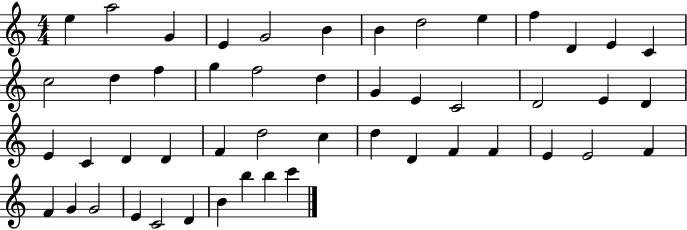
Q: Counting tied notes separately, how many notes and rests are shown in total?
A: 49